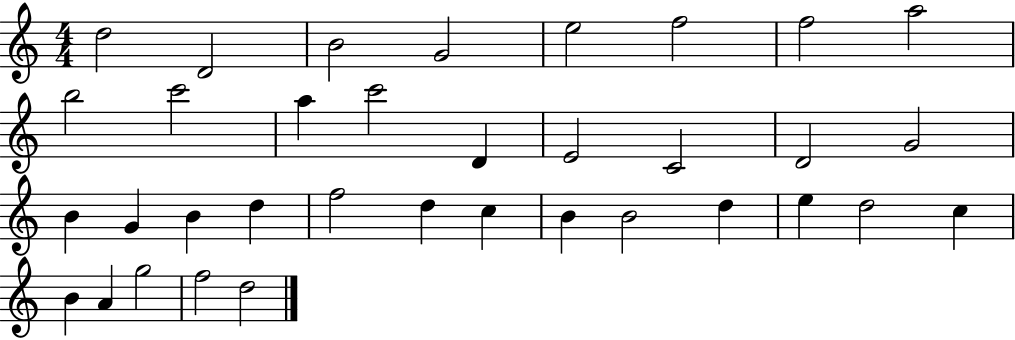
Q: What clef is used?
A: treble